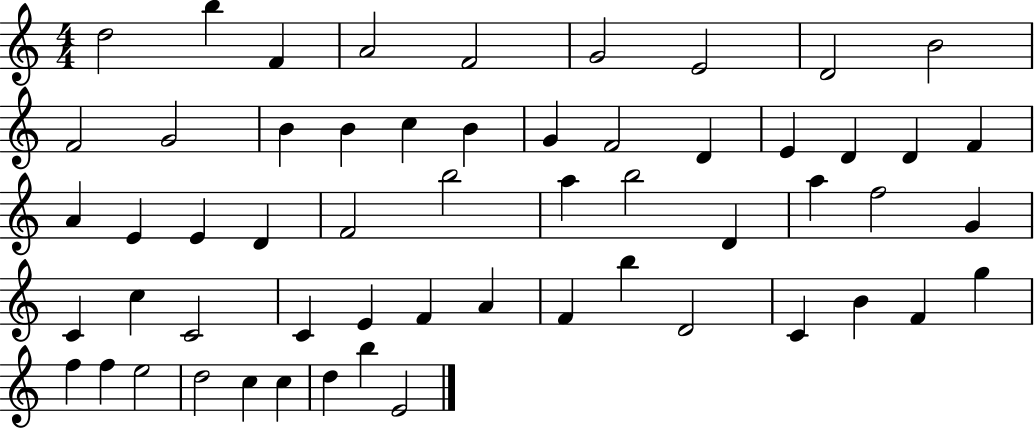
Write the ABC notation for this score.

X:1
T:
M:4/4
L:1/8
K:C
d4 b2 F2 | A4 F4 | G4 E4 | D4 B4 |
F4 G4 | B2 B2 c2 B2 | G2 F4 D2 | E2 D2 D2 F2 |
A2 E2 E2 D2 | F4 b4 | a2 b4 D2 | a2 f4 G2 |
C2 c2 C4 | C2 E2 F2 A2 | F2 b2 D4 | C2 B2 F2 g2 |
f2 f2 e4 | d4 c2 c2 | d2 b2 E4 |]